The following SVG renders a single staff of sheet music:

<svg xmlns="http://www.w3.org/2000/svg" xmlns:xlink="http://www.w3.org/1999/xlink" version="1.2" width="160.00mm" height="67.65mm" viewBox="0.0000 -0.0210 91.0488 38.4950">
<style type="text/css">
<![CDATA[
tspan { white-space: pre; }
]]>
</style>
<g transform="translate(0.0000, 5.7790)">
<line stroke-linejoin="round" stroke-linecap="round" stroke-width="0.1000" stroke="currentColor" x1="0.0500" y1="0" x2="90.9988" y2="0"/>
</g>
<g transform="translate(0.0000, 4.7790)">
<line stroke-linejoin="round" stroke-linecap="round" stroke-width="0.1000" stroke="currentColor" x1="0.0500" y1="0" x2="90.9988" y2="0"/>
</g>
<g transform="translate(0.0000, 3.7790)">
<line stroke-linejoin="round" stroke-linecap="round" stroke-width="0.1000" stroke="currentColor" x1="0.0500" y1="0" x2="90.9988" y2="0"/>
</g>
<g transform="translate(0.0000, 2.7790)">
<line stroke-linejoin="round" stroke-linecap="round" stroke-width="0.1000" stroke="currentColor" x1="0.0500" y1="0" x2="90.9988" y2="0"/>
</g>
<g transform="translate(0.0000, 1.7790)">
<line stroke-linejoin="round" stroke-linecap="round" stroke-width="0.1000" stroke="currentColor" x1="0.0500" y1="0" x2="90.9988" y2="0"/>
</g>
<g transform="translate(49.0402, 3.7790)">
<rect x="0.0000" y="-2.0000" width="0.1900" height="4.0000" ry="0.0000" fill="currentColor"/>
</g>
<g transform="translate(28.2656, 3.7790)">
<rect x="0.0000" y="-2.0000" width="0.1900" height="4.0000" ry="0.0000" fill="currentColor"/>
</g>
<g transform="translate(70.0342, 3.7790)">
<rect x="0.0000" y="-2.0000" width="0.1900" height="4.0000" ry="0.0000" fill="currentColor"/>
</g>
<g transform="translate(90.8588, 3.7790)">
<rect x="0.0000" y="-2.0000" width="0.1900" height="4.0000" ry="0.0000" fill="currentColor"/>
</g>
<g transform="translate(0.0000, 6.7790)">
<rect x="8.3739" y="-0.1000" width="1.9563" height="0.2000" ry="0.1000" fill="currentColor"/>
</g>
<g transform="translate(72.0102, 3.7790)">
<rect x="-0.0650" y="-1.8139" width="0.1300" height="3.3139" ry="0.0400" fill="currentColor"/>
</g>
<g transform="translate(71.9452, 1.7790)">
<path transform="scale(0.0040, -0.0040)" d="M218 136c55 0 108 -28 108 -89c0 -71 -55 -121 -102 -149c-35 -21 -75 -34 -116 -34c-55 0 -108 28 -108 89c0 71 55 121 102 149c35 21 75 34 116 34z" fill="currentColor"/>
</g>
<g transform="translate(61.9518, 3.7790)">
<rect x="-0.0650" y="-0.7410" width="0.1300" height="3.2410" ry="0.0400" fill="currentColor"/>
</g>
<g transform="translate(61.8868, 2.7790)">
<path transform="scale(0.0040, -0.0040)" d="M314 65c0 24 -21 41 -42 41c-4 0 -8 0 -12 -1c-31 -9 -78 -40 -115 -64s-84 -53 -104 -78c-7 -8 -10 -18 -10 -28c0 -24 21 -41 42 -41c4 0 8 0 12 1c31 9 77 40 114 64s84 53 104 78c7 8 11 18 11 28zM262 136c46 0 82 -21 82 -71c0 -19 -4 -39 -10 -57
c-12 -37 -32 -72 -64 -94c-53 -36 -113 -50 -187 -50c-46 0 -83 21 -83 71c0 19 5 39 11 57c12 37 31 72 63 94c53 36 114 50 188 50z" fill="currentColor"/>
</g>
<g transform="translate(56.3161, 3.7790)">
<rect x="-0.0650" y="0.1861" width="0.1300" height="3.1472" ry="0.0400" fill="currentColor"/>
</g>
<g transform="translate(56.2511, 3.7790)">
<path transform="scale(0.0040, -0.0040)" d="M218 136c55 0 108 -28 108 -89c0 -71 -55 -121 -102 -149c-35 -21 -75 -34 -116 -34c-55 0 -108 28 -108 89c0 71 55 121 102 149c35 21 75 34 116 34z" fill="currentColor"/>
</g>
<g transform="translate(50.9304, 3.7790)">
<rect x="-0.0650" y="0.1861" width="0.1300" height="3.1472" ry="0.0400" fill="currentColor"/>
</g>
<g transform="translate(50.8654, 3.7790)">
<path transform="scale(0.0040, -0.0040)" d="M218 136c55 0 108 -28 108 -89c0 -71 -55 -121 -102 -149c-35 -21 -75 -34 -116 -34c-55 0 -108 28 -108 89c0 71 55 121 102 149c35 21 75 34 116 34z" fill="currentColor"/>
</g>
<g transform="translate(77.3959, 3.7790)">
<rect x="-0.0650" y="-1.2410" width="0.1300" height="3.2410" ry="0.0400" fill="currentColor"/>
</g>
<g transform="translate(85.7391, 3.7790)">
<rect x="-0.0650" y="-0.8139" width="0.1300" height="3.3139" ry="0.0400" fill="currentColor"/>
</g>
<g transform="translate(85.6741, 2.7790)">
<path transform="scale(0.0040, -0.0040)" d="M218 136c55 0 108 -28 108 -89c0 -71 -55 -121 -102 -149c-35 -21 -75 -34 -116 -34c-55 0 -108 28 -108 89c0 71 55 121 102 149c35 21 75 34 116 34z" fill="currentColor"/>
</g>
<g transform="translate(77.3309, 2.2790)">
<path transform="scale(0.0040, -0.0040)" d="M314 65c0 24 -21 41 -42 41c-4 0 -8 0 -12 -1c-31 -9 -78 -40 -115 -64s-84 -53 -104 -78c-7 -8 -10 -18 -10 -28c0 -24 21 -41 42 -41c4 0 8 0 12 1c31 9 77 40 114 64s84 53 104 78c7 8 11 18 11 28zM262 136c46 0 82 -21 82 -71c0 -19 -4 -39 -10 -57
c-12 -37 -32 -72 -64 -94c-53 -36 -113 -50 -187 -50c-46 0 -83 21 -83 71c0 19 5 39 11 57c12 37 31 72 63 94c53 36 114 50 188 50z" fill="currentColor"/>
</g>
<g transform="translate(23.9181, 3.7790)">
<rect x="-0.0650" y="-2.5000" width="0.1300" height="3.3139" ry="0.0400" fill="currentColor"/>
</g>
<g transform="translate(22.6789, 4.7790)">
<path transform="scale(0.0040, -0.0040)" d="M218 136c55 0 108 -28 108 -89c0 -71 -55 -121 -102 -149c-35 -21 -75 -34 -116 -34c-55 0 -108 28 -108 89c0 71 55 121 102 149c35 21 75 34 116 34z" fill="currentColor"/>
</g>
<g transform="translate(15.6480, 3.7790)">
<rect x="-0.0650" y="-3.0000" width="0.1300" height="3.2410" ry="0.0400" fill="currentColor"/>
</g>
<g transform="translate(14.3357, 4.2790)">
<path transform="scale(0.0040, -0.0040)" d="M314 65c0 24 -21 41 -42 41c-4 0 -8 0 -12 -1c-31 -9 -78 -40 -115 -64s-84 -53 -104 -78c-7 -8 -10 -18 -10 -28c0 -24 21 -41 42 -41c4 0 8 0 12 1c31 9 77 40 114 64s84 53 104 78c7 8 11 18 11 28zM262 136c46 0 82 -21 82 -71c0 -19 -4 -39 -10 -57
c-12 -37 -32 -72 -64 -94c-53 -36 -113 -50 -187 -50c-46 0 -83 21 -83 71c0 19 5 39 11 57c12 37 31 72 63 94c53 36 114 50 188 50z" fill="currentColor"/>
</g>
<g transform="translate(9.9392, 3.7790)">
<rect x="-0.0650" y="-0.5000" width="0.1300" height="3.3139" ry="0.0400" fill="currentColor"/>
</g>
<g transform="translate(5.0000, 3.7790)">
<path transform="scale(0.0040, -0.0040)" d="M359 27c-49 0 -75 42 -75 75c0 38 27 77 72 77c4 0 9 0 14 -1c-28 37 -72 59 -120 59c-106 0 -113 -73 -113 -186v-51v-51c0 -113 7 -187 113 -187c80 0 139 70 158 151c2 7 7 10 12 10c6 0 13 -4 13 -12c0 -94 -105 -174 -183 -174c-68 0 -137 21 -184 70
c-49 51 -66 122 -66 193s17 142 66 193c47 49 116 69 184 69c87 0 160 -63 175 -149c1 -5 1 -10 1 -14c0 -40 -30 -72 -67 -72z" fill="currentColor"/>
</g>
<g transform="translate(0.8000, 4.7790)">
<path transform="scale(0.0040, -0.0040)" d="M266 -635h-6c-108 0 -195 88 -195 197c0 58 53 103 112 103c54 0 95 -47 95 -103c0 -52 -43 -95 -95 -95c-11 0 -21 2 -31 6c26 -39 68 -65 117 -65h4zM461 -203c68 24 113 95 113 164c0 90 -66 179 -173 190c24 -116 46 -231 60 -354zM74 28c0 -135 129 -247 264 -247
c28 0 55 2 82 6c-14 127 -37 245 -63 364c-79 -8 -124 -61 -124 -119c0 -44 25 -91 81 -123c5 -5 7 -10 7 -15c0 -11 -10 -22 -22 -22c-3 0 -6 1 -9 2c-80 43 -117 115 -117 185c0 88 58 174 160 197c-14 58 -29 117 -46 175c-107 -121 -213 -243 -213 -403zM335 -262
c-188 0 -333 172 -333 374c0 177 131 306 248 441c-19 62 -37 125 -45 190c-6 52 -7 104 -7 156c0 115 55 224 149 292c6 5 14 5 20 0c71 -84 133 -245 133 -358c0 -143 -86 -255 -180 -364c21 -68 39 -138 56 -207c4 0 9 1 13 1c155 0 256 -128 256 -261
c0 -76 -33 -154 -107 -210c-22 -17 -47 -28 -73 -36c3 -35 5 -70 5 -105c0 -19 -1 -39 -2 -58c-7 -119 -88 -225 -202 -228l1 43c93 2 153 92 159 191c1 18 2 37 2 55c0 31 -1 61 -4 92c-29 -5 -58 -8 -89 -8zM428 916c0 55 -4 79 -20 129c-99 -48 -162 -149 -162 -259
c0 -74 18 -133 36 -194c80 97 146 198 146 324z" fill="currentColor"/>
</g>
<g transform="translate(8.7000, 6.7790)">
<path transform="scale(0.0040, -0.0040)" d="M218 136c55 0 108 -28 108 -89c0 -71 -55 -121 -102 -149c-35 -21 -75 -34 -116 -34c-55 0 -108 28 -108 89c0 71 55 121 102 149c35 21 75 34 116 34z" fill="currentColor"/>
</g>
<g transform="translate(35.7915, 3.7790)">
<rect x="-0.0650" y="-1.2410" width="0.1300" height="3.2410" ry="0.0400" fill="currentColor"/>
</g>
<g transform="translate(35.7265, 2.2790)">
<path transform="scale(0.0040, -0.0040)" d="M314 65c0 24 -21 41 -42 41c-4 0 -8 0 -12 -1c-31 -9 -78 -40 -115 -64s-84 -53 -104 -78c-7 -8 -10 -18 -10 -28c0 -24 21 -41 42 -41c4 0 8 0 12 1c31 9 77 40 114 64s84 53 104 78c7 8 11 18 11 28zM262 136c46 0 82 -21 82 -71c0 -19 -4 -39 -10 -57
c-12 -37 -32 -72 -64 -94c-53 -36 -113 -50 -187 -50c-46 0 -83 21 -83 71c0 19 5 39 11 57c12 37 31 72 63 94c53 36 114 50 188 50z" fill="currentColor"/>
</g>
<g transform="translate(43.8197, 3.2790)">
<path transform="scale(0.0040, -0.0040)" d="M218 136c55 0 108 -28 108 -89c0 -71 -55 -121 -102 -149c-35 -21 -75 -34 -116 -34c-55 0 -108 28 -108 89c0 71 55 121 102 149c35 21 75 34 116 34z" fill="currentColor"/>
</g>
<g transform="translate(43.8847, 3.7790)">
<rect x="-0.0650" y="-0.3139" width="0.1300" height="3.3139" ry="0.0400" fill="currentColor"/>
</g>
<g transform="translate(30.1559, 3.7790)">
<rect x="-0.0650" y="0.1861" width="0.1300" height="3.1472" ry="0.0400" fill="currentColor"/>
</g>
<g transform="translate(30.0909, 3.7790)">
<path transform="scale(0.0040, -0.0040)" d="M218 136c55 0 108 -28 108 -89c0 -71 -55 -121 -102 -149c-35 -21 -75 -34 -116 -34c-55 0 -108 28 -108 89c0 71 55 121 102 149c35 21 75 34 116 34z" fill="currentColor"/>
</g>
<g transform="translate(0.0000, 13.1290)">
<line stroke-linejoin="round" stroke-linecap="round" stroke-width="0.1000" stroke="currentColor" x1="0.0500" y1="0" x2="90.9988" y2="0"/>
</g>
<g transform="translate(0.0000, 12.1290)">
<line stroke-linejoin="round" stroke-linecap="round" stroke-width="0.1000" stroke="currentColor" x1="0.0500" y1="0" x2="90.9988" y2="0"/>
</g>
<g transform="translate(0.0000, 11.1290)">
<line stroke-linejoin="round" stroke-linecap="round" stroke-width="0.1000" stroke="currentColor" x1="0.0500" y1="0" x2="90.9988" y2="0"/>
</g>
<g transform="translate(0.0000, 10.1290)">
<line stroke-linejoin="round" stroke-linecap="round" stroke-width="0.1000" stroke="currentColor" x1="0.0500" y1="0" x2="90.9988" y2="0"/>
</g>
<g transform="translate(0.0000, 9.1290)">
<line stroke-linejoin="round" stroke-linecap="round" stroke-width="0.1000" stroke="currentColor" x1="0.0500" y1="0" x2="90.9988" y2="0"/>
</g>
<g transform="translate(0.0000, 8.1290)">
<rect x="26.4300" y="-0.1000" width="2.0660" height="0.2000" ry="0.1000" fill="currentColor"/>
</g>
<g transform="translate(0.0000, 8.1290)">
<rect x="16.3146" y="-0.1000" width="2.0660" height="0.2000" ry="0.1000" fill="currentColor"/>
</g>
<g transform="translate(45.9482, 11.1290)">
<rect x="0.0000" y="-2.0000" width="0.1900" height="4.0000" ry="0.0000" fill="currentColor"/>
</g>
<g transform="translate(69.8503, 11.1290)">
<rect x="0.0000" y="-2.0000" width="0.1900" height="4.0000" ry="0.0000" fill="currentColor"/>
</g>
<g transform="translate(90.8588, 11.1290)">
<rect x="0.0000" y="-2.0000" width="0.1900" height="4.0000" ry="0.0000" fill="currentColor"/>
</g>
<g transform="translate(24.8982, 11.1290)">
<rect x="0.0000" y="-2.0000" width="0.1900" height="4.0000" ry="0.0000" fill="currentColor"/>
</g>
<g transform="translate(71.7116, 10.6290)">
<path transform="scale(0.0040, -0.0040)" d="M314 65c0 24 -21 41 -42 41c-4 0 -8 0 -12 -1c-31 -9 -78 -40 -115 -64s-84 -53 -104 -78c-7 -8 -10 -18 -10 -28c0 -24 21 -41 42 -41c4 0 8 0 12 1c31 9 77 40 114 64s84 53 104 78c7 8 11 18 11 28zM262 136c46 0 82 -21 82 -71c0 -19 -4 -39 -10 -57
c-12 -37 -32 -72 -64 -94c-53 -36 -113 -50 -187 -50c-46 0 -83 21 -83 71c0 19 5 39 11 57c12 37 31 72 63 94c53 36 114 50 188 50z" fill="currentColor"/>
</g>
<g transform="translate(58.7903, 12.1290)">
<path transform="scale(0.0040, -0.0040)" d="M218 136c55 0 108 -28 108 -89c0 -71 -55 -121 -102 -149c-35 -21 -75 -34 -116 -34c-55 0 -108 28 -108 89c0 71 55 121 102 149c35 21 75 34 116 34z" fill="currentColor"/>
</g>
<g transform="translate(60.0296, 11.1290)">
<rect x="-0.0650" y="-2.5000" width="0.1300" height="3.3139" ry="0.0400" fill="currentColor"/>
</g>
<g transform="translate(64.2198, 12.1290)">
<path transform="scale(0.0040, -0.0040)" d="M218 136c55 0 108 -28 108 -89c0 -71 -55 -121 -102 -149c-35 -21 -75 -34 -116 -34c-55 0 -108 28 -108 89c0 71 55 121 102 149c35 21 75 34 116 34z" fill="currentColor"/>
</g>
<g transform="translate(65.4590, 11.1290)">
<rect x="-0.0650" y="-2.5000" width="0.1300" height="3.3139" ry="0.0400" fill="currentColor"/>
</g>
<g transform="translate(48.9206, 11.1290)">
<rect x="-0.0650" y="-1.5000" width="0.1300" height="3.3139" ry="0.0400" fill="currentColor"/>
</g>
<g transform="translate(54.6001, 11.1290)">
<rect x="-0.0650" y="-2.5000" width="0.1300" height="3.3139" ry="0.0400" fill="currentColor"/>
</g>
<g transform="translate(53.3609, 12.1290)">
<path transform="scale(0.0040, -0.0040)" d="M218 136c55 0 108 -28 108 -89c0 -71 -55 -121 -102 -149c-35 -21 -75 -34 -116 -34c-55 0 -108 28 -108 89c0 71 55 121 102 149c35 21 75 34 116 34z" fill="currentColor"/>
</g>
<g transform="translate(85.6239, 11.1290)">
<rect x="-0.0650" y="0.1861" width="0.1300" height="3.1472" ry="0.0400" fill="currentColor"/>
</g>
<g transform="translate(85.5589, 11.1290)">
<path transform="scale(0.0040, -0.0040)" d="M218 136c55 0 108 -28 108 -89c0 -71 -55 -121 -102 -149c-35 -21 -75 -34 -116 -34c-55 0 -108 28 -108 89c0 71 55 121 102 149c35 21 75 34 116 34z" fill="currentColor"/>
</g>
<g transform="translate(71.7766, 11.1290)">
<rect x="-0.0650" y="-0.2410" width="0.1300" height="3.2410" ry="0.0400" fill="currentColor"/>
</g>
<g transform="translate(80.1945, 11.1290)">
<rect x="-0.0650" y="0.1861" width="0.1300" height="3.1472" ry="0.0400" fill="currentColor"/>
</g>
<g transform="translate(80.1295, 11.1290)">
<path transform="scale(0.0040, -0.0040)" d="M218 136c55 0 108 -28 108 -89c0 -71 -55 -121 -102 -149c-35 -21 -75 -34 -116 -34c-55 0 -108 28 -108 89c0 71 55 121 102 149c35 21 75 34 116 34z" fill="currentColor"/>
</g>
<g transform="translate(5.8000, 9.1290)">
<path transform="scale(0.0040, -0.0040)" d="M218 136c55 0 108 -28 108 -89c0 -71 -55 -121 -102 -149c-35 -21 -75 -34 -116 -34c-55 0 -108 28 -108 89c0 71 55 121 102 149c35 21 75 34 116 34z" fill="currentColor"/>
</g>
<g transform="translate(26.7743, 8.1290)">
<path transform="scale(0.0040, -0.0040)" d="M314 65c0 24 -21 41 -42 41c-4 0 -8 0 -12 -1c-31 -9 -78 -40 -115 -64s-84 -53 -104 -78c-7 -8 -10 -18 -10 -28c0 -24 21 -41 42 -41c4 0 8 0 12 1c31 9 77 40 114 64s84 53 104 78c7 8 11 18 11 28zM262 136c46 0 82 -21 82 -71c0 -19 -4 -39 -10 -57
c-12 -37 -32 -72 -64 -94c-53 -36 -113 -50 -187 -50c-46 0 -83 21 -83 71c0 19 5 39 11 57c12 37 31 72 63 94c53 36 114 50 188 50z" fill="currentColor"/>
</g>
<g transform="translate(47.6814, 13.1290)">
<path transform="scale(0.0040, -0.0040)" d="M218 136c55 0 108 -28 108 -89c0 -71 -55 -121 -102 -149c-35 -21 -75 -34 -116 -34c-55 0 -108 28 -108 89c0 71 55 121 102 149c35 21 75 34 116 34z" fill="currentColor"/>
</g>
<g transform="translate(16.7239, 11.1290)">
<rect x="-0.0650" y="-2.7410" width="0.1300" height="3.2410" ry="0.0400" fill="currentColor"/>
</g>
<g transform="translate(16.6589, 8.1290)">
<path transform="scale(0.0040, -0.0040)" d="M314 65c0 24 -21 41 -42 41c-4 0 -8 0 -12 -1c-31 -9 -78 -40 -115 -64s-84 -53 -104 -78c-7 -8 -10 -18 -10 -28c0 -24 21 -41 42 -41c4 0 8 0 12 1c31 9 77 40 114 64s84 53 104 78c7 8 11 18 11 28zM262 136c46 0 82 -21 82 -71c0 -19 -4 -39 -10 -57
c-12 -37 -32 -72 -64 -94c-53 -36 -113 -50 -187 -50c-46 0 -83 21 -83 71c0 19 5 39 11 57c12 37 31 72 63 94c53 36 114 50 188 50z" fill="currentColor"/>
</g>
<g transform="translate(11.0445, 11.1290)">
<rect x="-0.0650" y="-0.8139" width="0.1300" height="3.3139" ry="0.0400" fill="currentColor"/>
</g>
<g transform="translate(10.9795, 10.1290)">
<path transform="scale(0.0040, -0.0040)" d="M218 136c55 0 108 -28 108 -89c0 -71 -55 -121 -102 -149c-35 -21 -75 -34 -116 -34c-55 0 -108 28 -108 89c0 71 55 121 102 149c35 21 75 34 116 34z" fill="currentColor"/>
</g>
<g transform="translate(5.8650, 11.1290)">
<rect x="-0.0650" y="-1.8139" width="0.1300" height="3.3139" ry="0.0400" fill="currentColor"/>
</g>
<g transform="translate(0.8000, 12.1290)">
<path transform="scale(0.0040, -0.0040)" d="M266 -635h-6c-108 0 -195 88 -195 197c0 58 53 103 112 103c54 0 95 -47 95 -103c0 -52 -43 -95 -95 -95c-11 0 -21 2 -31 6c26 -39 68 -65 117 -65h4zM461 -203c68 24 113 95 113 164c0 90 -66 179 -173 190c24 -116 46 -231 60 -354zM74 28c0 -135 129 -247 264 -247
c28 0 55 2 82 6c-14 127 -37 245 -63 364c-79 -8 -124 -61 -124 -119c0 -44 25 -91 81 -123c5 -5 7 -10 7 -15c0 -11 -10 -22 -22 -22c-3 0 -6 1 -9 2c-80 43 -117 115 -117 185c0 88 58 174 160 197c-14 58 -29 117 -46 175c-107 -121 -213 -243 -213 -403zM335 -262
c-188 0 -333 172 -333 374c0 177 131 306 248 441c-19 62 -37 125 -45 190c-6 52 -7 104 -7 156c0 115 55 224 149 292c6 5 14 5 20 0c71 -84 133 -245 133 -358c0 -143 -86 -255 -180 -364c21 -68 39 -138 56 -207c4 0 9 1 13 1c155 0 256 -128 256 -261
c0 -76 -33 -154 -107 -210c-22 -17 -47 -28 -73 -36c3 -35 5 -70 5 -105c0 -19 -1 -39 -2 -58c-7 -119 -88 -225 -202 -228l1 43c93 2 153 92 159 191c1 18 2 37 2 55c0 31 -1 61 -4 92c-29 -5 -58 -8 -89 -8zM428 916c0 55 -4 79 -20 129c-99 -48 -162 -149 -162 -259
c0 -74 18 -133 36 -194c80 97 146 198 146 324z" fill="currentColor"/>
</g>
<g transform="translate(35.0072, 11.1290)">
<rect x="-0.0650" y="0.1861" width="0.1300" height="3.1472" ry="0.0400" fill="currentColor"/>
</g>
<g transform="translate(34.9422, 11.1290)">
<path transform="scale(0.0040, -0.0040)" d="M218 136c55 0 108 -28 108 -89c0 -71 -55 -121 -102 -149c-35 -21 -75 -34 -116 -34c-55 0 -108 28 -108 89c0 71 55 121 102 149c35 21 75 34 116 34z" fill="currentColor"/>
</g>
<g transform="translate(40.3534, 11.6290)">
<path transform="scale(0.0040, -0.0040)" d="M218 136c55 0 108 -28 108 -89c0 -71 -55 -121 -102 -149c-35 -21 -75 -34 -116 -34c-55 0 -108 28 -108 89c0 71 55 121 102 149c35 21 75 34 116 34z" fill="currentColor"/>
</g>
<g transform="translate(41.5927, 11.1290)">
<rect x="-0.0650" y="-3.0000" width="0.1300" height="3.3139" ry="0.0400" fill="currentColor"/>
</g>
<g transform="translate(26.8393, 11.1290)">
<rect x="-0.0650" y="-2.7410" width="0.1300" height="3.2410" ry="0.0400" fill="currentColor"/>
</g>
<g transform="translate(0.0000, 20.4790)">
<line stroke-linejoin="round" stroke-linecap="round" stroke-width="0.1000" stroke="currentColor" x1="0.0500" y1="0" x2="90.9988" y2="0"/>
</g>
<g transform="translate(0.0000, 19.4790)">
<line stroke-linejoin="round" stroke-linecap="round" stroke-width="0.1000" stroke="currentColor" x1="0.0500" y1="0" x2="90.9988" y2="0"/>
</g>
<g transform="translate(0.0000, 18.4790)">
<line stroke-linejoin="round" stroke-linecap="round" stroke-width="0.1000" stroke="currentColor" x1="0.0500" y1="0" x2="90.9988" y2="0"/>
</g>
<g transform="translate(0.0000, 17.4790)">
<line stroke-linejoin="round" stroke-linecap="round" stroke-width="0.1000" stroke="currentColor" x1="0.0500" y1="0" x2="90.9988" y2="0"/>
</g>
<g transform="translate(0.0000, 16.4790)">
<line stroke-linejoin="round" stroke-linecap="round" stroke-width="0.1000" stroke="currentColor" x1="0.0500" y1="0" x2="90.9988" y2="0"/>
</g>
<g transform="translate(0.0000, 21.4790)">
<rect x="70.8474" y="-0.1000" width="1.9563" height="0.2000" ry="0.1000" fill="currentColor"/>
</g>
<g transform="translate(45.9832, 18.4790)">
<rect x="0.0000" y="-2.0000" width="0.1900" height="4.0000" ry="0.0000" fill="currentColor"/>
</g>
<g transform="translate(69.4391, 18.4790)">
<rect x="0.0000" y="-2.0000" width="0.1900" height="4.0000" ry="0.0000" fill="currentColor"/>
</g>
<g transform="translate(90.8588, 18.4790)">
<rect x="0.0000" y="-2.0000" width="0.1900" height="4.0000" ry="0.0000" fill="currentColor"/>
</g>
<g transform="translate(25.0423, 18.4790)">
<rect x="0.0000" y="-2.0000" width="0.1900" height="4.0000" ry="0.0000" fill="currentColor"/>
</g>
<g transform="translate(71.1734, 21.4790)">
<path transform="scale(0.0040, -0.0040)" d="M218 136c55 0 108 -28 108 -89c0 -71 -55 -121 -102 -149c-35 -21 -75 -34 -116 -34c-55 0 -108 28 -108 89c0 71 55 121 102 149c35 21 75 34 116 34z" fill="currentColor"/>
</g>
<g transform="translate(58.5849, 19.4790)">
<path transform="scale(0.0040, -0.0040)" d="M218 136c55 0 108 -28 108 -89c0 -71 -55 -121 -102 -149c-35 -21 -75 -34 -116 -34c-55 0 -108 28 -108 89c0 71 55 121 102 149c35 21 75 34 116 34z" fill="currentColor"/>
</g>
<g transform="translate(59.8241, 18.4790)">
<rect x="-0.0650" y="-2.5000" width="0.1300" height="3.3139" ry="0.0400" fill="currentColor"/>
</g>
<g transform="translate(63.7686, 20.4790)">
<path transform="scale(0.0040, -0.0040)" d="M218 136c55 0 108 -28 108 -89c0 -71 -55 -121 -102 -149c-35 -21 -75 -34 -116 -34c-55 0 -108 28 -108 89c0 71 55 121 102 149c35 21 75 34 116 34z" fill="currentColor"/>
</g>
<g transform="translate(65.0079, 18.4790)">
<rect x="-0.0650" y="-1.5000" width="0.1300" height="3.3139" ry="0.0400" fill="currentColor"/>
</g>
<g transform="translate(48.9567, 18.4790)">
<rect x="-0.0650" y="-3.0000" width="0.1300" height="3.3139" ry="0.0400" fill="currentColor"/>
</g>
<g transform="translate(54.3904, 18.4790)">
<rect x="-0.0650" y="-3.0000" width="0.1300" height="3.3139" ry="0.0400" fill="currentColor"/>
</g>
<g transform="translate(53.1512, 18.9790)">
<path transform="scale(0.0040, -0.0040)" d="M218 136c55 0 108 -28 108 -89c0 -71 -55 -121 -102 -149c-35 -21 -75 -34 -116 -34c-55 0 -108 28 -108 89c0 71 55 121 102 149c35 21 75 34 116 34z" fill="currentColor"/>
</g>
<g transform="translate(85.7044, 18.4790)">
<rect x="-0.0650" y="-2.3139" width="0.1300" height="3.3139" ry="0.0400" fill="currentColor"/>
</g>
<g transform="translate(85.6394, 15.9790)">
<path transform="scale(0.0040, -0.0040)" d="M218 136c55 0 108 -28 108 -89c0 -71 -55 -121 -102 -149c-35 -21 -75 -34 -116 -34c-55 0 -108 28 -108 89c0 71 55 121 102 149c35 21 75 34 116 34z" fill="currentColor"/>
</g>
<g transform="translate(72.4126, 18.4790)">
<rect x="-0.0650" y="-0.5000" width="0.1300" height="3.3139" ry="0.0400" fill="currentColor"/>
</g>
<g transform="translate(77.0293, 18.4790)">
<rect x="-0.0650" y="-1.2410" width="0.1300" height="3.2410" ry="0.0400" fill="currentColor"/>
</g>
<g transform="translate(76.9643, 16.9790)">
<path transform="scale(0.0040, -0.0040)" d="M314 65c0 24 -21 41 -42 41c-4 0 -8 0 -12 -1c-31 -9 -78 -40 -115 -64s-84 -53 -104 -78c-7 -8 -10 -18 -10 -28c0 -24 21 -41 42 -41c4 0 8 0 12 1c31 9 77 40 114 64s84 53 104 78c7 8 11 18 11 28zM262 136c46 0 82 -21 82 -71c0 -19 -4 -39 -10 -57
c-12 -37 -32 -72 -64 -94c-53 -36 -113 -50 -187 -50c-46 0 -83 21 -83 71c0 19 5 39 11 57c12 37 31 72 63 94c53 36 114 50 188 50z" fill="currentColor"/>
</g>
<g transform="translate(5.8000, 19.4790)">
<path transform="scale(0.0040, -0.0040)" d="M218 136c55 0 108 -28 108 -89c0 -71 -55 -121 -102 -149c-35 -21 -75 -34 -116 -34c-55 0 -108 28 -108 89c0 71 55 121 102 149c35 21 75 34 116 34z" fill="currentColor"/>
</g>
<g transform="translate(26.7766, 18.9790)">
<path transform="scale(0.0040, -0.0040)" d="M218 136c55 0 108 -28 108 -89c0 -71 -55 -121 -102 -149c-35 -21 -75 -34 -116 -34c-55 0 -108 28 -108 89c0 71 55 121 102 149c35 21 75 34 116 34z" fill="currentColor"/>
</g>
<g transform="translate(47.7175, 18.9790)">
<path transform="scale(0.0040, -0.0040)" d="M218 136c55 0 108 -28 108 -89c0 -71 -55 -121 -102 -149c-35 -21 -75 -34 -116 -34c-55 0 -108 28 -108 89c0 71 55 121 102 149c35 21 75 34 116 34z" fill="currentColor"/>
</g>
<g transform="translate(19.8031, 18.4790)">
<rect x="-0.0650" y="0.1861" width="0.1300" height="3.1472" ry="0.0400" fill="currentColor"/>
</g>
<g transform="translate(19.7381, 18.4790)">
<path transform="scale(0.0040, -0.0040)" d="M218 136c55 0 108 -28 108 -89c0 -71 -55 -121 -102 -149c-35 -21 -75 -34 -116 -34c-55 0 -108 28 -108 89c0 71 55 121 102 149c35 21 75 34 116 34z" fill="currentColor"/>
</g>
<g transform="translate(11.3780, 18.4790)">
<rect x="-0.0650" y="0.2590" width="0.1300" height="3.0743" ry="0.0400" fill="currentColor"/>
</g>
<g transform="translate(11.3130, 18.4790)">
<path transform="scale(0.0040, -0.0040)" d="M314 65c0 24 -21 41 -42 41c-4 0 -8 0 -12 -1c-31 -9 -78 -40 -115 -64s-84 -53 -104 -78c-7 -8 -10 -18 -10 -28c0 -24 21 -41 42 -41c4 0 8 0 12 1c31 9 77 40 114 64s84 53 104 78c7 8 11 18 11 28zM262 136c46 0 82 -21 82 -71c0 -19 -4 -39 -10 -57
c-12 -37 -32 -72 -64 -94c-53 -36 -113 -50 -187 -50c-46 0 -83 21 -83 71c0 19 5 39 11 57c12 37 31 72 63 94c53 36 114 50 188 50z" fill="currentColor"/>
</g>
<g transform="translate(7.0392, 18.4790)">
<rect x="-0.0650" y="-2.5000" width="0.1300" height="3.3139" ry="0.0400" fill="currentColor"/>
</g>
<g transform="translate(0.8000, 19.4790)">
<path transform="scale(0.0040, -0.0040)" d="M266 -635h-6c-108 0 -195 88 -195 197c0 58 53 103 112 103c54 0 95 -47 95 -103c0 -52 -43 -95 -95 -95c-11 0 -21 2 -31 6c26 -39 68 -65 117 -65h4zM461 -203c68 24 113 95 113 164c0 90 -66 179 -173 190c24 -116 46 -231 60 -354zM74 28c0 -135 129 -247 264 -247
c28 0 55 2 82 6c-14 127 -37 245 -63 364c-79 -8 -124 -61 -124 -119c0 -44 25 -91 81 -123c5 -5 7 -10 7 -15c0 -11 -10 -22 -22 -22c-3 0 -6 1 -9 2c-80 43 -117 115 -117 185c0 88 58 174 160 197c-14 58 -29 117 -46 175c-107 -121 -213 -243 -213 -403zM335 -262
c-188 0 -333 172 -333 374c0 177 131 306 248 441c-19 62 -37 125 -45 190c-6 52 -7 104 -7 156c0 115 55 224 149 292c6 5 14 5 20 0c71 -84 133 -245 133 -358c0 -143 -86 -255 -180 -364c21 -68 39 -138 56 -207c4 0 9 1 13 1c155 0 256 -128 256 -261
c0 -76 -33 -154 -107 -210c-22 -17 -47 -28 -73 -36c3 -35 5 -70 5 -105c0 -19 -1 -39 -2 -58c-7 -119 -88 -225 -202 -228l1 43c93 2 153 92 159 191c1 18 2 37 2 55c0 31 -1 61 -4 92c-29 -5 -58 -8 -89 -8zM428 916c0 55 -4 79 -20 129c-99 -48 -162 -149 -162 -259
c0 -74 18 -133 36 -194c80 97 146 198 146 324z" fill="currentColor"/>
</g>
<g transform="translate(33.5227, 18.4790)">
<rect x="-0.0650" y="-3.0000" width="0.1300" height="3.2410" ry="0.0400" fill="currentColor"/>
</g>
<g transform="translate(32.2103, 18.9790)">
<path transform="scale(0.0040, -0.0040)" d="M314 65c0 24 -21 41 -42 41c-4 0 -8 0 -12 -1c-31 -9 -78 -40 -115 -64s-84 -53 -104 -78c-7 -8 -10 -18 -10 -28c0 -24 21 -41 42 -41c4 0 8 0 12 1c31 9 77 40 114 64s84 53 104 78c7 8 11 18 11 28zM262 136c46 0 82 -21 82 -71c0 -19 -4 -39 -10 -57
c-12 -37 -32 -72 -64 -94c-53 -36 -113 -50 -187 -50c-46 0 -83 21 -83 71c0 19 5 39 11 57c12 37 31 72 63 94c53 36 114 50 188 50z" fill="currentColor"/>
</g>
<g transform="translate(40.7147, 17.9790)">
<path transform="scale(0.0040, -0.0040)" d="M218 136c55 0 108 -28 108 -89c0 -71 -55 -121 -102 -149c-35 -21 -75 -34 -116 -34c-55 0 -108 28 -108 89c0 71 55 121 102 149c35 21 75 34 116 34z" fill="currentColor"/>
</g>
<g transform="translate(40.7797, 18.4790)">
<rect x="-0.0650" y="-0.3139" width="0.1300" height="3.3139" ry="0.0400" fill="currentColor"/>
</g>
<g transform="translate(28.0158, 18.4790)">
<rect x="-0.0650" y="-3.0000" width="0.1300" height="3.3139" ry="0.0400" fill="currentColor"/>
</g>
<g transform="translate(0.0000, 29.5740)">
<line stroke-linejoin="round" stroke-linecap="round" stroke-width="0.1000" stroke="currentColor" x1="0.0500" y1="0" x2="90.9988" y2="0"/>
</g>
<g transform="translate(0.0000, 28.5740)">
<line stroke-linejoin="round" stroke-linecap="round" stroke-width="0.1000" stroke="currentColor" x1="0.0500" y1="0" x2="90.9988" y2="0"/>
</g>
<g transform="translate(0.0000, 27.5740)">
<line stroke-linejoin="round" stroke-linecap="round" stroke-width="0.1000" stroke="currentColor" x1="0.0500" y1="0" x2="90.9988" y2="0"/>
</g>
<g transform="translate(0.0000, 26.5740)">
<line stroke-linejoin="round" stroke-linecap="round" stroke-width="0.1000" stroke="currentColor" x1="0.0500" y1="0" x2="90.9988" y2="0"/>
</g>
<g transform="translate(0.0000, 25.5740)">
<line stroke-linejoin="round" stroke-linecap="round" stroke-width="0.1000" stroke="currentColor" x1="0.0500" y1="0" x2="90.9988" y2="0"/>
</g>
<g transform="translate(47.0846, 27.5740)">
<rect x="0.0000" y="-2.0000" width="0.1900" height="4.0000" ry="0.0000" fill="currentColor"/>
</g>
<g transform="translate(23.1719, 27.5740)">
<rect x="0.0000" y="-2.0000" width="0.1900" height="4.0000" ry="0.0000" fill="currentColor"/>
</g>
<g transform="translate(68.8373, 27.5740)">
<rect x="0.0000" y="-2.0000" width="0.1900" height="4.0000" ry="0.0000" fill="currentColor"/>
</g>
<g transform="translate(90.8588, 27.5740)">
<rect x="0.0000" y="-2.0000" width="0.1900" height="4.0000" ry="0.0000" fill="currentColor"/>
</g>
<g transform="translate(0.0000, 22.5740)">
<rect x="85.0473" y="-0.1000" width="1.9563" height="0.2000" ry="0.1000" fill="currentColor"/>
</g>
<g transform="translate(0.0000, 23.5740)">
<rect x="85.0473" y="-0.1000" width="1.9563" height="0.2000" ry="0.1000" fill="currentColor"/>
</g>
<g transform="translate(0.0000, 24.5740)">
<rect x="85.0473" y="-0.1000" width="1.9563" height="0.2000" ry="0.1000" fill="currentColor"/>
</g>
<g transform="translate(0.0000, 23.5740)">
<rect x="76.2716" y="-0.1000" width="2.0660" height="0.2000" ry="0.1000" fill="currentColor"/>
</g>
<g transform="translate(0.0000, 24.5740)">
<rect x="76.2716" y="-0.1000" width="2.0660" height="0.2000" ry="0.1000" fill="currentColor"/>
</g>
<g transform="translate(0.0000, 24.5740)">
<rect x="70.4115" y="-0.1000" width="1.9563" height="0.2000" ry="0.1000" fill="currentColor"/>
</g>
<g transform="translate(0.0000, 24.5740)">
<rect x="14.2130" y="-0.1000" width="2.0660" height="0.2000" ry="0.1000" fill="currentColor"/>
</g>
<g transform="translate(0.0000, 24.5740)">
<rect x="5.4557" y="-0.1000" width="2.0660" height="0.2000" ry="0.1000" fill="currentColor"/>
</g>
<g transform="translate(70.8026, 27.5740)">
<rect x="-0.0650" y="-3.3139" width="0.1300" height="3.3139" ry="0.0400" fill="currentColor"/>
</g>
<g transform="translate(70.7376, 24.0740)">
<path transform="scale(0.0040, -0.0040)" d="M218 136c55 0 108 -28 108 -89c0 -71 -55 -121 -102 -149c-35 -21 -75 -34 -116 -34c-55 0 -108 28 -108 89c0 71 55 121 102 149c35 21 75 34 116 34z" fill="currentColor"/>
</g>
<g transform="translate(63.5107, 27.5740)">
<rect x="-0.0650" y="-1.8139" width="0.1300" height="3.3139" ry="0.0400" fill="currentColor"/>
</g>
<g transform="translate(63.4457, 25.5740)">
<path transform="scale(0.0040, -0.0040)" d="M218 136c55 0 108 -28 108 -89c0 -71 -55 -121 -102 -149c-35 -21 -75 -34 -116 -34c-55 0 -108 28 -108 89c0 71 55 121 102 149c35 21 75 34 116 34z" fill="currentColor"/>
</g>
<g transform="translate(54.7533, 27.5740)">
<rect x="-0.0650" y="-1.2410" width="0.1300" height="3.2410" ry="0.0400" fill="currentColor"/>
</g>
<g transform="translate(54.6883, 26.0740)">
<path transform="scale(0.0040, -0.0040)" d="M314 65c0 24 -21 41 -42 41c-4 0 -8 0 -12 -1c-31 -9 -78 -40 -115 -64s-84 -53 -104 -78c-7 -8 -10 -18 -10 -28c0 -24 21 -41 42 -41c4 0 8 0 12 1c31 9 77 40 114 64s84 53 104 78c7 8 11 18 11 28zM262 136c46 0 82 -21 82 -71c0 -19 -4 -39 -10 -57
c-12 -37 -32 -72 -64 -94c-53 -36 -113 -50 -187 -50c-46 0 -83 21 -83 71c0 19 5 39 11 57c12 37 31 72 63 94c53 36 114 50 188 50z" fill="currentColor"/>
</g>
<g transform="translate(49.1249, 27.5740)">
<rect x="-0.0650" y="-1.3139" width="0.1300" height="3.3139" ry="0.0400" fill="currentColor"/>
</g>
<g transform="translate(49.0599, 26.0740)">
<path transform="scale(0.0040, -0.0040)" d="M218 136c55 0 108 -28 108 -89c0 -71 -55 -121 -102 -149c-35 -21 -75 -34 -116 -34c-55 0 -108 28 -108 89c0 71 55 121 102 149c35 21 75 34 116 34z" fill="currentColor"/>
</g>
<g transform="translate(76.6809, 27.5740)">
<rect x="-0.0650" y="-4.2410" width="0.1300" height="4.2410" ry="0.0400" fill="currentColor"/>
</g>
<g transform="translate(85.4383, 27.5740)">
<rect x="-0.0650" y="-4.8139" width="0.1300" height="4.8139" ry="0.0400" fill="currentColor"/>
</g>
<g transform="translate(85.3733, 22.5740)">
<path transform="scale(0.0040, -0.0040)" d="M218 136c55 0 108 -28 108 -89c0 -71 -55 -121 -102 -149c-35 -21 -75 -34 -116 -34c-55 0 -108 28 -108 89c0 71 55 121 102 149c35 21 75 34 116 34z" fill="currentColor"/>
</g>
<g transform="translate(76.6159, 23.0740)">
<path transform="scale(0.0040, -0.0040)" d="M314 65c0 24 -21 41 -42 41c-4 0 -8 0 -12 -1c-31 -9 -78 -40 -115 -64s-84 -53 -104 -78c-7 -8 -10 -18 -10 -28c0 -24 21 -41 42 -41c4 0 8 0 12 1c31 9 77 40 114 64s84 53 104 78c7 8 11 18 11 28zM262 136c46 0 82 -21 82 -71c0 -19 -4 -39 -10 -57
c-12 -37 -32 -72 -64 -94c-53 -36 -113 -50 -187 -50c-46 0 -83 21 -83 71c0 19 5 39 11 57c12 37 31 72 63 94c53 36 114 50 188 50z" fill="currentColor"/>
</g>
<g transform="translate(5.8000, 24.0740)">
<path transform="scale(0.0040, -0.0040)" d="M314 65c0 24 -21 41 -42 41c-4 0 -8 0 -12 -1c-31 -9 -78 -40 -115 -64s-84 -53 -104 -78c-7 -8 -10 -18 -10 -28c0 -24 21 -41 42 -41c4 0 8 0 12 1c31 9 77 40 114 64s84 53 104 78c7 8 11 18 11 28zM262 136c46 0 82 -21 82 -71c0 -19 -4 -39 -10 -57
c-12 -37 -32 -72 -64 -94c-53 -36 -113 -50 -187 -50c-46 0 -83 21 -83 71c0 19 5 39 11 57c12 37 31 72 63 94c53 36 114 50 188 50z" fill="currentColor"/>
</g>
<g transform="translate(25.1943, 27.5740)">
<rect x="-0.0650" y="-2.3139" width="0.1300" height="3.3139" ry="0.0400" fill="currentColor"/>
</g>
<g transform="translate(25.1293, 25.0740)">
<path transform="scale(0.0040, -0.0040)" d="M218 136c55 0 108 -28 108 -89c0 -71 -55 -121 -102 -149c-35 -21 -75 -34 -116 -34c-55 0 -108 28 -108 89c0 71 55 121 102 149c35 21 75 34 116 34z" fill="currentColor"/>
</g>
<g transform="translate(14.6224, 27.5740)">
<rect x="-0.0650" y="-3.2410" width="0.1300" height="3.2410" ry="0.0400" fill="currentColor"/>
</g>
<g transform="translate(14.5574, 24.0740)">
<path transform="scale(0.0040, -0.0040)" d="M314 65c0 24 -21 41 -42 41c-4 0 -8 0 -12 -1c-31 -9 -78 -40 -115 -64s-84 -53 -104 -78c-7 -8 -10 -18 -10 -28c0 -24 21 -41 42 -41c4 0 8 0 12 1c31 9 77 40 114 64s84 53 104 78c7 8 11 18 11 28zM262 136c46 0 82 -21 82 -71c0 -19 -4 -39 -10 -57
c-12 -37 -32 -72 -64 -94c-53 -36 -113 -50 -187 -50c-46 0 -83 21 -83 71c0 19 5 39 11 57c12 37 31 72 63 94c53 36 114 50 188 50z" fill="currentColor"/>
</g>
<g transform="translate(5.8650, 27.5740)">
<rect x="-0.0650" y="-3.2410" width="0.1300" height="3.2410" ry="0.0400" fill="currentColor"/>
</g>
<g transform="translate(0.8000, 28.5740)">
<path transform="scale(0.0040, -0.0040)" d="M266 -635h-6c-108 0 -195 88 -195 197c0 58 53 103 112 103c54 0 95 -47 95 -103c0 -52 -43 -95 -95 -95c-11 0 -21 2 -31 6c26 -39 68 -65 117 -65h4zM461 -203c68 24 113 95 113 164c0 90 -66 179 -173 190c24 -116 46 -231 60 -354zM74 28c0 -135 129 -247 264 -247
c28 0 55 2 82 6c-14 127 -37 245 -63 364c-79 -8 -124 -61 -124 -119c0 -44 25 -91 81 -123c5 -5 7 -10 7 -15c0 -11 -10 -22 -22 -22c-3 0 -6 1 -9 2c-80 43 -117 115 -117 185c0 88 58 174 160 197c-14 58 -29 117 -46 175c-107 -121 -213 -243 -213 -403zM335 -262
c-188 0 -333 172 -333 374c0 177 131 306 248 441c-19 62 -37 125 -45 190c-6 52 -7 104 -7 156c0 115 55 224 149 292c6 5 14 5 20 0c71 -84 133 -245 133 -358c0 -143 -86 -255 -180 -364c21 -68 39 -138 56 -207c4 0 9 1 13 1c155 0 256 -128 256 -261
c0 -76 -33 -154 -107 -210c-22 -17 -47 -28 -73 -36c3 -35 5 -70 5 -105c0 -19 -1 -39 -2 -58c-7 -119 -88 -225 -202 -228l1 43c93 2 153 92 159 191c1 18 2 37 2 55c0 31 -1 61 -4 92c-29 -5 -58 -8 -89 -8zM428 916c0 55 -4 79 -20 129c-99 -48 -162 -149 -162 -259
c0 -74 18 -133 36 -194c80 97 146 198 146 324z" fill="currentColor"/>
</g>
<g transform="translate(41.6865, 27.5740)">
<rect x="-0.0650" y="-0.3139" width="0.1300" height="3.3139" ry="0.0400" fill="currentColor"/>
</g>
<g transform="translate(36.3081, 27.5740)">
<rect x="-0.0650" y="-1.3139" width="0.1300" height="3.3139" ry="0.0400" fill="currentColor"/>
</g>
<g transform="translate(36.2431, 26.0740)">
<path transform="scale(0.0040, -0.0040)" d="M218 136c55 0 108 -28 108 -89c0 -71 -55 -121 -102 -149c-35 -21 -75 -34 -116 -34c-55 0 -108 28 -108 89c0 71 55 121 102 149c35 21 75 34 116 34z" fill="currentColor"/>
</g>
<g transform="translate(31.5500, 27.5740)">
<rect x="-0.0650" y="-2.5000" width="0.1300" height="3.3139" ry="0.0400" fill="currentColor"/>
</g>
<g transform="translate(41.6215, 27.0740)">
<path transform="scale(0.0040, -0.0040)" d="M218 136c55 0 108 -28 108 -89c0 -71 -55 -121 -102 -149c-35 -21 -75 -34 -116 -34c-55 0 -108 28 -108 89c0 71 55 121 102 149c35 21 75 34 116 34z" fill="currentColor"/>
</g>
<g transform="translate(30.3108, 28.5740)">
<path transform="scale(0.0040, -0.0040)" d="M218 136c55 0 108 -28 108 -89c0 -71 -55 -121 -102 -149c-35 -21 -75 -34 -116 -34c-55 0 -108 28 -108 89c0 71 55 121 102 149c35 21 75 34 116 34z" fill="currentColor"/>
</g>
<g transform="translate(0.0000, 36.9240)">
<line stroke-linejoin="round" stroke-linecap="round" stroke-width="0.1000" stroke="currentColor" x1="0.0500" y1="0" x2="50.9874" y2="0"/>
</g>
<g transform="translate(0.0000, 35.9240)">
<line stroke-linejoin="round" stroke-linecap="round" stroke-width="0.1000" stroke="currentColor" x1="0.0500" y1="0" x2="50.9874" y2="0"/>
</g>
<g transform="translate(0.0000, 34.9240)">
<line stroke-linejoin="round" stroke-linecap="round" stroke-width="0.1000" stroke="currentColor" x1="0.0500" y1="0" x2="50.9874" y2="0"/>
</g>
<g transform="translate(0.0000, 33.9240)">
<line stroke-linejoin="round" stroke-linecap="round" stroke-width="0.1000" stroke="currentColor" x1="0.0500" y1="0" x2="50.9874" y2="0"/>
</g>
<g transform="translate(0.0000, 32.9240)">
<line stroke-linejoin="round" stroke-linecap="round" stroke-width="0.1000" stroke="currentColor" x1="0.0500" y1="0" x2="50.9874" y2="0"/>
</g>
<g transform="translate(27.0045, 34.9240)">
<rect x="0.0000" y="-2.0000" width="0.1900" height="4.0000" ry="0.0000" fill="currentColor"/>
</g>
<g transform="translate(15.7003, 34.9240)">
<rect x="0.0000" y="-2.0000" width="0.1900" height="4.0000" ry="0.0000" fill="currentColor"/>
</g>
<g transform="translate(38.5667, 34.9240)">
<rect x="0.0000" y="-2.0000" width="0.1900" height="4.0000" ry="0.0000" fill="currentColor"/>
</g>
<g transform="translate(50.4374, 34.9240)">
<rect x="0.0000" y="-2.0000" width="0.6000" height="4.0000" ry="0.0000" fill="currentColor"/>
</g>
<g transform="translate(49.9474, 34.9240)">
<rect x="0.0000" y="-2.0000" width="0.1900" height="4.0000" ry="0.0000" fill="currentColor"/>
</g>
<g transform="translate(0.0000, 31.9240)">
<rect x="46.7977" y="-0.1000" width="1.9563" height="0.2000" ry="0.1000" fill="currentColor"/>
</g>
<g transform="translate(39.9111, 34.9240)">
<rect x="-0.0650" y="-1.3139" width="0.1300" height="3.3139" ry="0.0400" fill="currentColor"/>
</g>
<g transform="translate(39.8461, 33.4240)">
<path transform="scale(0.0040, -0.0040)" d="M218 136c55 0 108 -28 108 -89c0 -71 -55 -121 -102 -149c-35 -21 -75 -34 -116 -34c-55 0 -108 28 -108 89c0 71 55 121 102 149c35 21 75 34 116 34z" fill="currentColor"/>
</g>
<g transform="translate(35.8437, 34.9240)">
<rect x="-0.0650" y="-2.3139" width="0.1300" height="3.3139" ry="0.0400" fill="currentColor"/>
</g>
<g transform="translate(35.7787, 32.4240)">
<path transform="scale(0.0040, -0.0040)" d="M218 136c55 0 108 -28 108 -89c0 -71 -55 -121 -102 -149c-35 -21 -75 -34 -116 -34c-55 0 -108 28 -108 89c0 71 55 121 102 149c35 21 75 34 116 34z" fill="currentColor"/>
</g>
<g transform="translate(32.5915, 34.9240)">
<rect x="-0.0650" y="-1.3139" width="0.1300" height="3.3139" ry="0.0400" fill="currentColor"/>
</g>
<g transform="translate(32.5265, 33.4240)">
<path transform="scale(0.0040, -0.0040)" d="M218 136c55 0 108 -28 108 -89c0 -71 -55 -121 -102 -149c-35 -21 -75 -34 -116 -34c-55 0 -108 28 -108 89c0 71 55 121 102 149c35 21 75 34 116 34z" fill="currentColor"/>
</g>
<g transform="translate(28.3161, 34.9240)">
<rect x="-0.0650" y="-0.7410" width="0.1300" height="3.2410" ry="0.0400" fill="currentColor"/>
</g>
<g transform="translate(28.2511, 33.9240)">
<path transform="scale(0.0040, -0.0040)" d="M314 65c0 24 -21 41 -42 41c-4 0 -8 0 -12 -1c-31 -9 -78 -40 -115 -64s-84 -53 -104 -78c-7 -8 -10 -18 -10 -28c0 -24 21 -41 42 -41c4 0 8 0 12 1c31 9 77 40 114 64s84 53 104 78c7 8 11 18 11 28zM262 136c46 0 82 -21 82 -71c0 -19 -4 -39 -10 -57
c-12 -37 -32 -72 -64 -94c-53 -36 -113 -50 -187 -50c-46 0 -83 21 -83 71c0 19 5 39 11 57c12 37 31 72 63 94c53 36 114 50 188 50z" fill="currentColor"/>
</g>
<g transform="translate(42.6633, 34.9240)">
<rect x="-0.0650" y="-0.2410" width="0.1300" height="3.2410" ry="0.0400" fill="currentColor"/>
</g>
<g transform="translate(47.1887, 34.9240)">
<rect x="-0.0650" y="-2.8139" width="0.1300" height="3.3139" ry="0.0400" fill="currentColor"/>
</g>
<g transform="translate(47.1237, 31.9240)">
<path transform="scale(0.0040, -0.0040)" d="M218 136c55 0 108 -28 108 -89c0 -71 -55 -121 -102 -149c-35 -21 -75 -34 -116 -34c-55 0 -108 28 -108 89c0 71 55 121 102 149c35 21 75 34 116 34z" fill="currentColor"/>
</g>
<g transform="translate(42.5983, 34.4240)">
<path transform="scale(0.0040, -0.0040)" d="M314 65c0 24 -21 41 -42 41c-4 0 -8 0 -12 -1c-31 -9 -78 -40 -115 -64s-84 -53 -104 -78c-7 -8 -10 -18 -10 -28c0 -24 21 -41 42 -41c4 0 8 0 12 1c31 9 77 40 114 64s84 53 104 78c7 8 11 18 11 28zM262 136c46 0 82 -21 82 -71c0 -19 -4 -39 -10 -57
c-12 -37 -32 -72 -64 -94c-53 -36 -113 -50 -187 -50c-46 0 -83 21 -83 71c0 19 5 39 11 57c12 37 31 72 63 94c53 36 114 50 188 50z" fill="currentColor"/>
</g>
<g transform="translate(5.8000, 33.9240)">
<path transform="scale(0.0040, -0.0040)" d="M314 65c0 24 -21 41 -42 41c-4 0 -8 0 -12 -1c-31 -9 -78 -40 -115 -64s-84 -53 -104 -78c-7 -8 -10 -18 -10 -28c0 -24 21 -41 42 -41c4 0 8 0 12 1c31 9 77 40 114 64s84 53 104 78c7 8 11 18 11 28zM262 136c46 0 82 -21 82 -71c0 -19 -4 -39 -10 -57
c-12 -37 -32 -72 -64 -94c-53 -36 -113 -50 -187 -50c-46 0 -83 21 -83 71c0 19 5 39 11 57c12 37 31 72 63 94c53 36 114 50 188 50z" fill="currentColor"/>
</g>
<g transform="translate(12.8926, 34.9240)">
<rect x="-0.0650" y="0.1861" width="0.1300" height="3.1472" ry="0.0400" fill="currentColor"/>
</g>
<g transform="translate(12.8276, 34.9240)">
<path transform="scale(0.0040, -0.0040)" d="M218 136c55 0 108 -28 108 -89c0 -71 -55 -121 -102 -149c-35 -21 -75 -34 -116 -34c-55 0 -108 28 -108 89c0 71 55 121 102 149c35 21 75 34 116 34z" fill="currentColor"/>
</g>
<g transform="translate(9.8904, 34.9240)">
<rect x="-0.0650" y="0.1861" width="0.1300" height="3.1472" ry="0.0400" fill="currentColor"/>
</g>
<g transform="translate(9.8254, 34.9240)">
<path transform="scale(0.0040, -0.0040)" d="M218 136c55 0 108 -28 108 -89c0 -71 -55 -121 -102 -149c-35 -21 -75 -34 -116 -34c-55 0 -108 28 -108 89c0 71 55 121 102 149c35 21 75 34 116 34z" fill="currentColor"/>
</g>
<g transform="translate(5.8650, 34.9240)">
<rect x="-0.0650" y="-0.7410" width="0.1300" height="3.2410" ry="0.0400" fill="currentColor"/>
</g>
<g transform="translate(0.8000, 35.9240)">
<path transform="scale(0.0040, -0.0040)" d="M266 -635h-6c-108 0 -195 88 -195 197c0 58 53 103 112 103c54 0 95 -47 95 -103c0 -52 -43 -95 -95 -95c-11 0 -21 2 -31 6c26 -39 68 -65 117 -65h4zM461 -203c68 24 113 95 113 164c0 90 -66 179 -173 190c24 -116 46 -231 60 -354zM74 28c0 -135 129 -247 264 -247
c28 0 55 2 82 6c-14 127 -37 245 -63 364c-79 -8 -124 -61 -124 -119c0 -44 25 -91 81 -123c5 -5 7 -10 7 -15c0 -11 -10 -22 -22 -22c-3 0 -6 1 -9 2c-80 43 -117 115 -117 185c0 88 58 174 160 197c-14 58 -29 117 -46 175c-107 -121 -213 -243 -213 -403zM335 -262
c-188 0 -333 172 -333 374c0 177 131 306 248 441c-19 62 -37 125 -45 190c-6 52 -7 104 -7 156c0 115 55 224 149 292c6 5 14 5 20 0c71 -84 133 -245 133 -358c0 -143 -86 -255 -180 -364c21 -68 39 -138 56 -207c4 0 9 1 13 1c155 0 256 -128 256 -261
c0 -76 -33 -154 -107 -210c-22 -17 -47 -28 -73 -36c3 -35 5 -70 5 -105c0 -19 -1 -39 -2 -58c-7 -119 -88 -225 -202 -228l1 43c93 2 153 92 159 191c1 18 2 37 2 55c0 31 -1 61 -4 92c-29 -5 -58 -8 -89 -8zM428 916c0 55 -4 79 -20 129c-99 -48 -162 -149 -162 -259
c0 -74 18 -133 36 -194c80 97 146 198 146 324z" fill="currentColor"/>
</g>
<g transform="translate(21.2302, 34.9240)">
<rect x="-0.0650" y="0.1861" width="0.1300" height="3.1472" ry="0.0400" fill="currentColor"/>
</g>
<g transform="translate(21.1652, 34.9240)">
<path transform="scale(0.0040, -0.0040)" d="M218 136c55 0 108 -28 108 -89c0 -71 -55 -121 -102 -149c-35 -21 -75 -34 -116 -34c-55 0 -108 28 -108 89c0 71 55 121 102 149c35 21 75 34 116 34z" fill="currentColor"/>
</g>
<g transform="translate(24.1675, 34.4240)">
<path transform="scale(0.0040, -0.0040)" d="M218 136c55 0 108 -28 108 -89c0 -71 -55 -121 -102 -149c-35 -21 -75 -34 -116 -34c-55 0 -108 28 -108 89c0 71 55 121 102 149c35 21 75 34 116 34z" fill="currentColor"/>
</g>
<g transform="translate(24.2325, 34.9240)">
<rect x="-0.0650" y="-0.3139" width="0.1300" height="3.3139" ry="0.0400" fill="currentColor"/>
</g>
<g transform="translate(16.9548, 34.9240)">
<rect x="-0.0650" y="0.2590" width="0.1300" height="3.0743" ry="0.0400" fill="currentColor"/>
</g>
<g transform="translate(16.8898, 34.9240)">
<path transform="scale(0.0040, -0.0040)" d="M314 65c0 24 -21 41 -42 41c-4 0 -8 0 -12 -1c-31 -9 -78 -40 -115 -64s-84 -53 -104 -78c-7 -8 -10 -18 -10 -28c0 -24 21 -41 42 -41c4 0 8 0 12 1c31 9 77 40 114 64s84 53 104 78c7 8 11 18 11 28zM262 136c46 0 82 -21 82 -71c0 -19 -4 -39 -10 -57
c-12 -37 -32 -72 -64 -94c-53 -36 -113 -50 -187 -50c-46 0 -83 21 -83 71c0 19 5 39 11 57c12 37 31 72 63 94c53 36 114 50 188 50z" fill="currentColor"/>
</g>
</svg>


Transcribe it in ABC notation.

X:1
T:
M:C
L:1/8
K:C
C2 A4 G2 | B2 e4 c2 | B2 B2 d4 | f2 e4 d2 |
f2 d2 a4 | a4 B2 A2 | E2 G2 G2 G2 | c4 B2 B2 |
G2 B4 B2 | A2 A4 c2 | A2 A2 G2 E2 | C2 e4 g2 |
b4 b4 | g2 G2 e2 c2 | e2 e4 f2 | b2 d'4 e'2 |
d4 B2 B2 | B4 B2 c2 | d4 e2 g2 | e2 c4 a2 |]